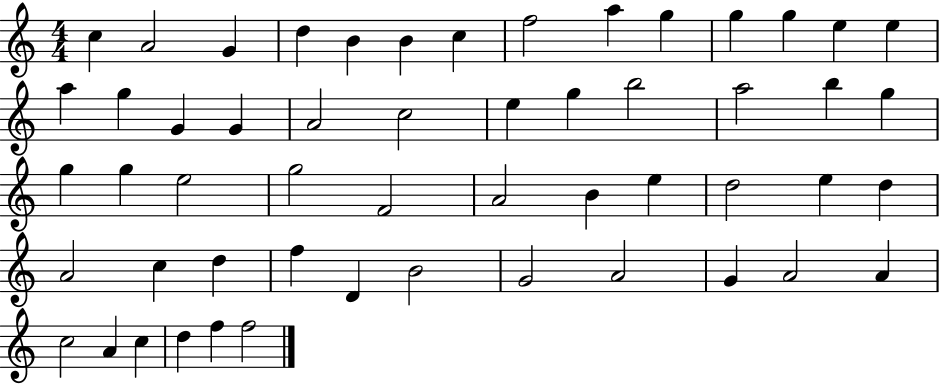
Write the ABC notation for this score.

X:1
T:
M:4/4
L:1/8
K:C
c2 A4 G2 | d2 B2 B2 c2 | f4 a2 g2 | g2 g2 e2 e2 |
a2 g2 G2 G2 | A4 c4 | e2 g2 b4 | a4 b2 g2 |
g2 g2 e4 | g4 F4 | A4 B2 e2 | d4 e2 d2 |
A4 c2 d2 | f2 D2 B4 | G4 A4 | G2 A4 A2 |
c4 A2 c2 | d2 f2 f4 |]